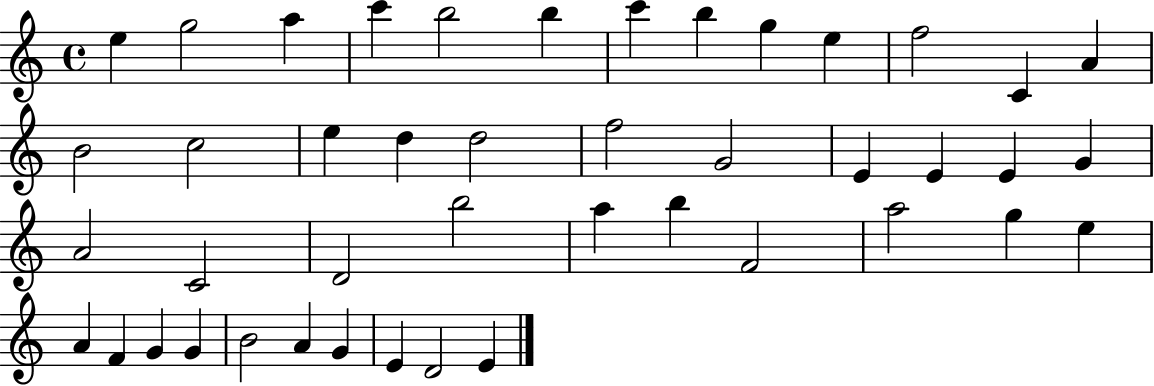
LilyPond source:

{
  \clef treble
  \time 4/4
  \defaultTimeSignature
  \key c \major
  e''4 g''2 a''4 | c'''4 b''2 b''4 | c'''4 b''4 g''4 e''4 | f''2 c'4 a'4 | \break b'2 c''2 | e''4 d''4 d''2 | f''2 g'2 | e'4 e'4 e'4 g'4 | \break a'2 c'2 | d'2 b''2 | a''4 b''4 f'2 | a''2 g''4 e''4 | \break a'4 f'4 g'4 g'4 | b'2 a'4 g'4 | e'4 d'2 e'4 | \bar "|."
}